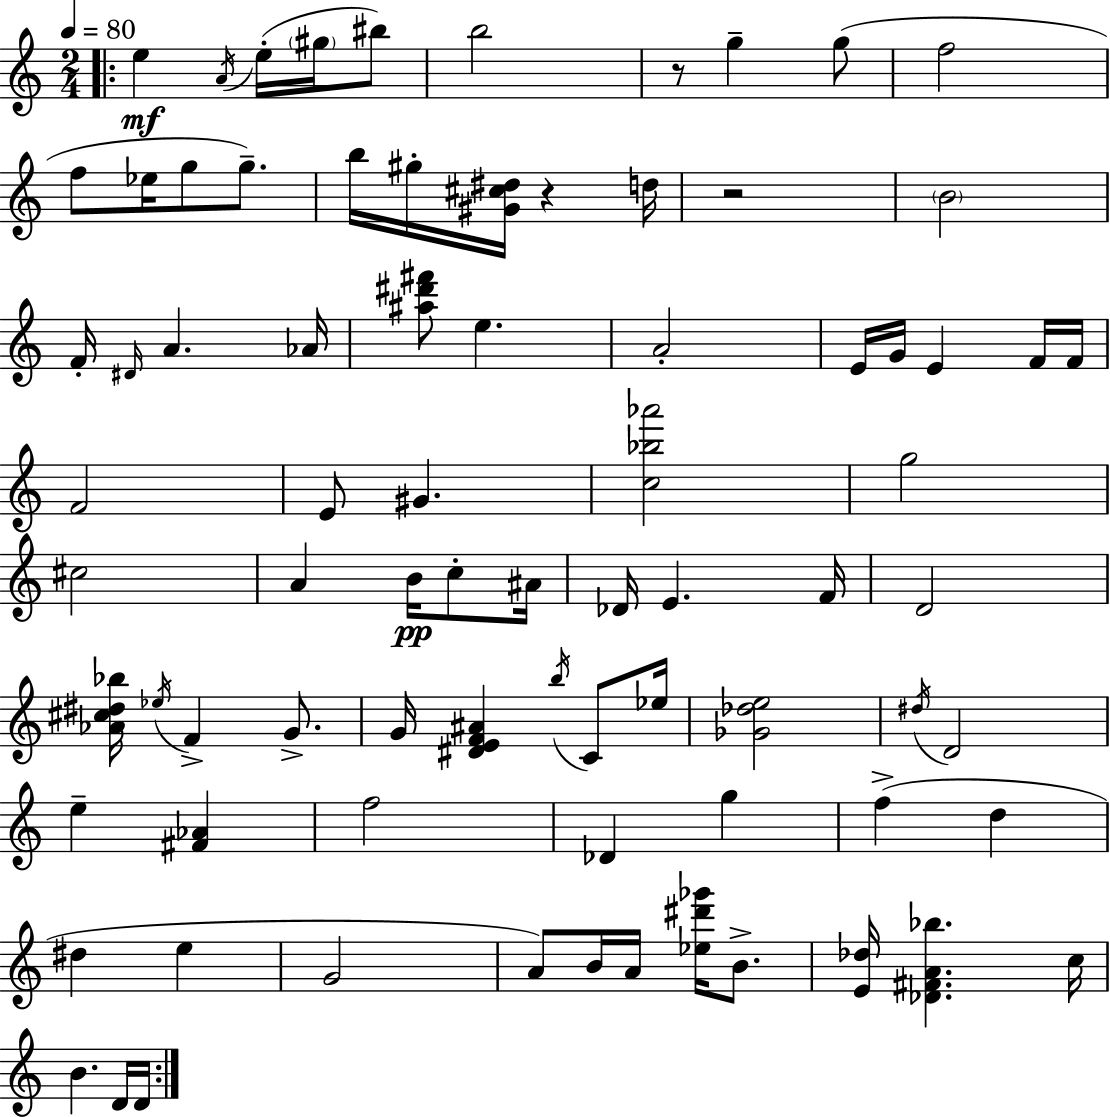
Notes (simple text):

E5/q {A4/s} E5/s G#5/s B#5/e B5/h R/e G5/q G5/e F5/h F5/e Eb5/s G5/e G5/e. B5/s G#5/s [G#4,C#5,D#5]/s R/q D5/s R/h B4/h F4/s {D#4/s} A4/q. Ab4/s [A#5,D#6,F#6]/e E5/q. A4/h E4/s G4/s E4/q F4/s F4/s F4/h E4/e G#4/q. [C5,Bb5,Ab6]/h G5/h C#5/h A4/q B4/s C5/e A#4/s Db4/s E4/q. F4/s D4/h [Ab4,C#5,D#5,Bb5]/s {Eb5/s} F4/q G4/e. G4/s [D#4,E4,F4,A#4]/q {B5/s} C4/e Eb5/s [Gb4,Db5,E5]/h {D#5/s} D4/h E5/q [F#4,Ab4]/q F5/h Db4/q G5/q F5/q D5/q D#5/q E5/q G4/h A4/e B4/s A4/s [Eb5,D#6,Gb6]/s B4/e. [E4,Db5]/s [Db4,F#4,A4,Bb5]/q. C5/s B4/q. D4/s D4/s